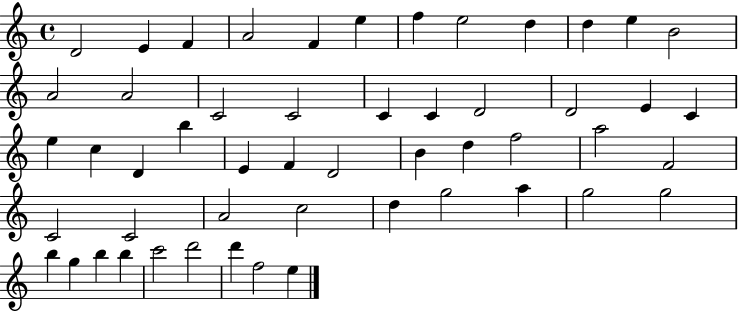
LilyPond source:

{
  \clef treble
  \time 4/4
  \defaultTimeSignature
  \key c \major
  d'2 e'4 f'4 | a'2 f'4 e''4 | f''4 e''2 d''4 | d''4 e''4 b'2 | \break a'2 a'2 | c'2 c'2 | c'4 c'4 d'2 | d'2 e'4 c'4 | \break e''4 c''4 d'4 b''4 | e'4 f'4 d'2 | b'4 d''4 f''2 | a''2 f'2 | \break c'2 c'2 | a'2 c''2 | d''4 g''2 a''4 | g''2 g''2 | \break b''4 g''4 b''4 b''4 | c'''2 d'''2 | d'''4 f''2 e''4 | \bar "|."
}